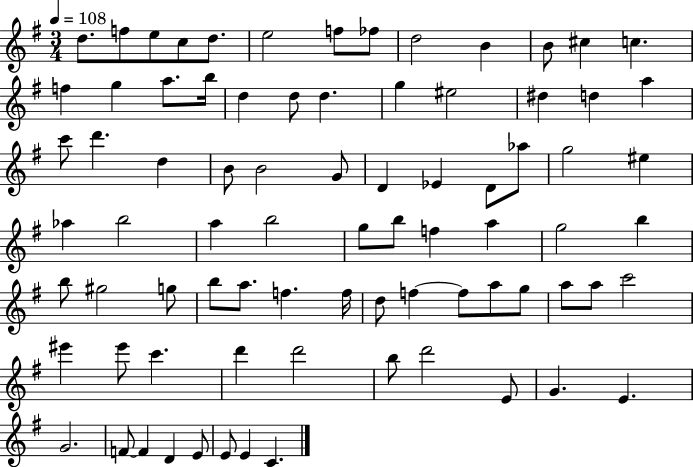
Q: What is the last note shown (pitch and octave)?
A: C4